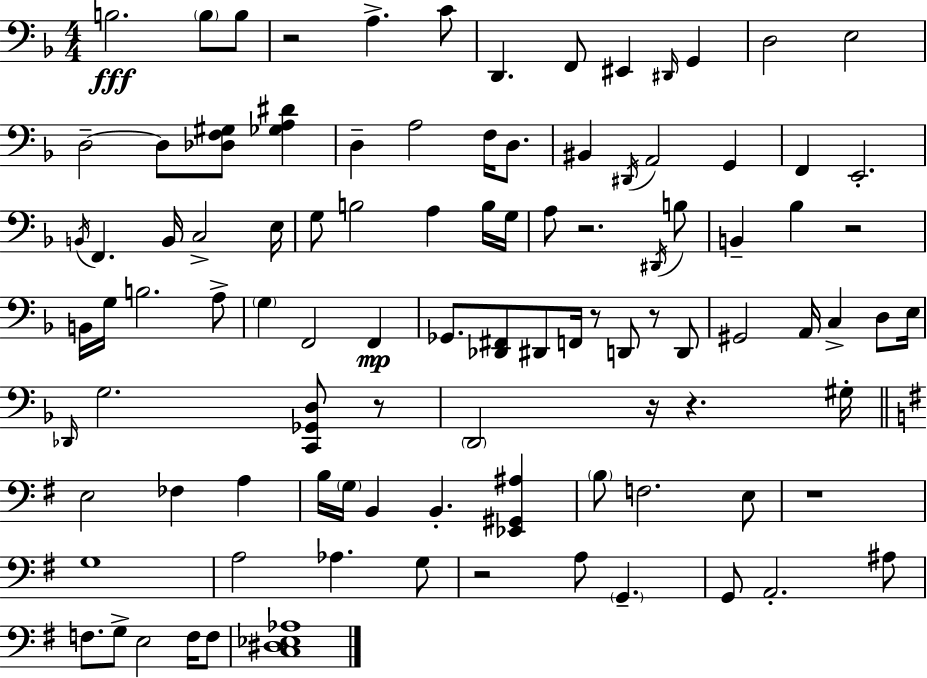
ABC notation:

X:1
T:
M:4/4
L:1/8
K:Dm clef=bass
!fff!=B,6 =B, =B, | z4 !accent!A,3 C | D,,3 F,, ^E,,2 {^D,,/2} G,,2 | D,4 E,4 |
!tenuto!D,4- D, [_D,F,^G,] [_G,A,^D]2 | !tenuto!D,2 A,4 F,/2 D,3/2 | ^B,,2 {/^D,,/2} A,,4 G,,2 | F,,2 .E,,6 |
{/=B,,/2} F,,3 =B,,/2 !accent!C,4 E,/2 | G, =B,4 A,2 =B,/2 G,/2 | A, z6 {/^D,,/2} =B, | !tenuto!=B,,2 _B,2 z4 |
=B,,/2 G,/2 =B,6 !accent!A, | G,2 F,,4 !mp!F,,2 | _G,,3/2 [_D,,^F,,] ^D,, =F,,/2 z =D,, z =D,, | ^G,,4 A,,/2 !accent!C,2 D, E,/2 |
{_D,,/2} G,6 [C,,_G,,=D,] z | D,,4 z/2 z3 .^G,/2 ||
K:G clef=bass
E,4 _F,2 A,2 | B,/2 G,/2 B,,2 .B,,3 [_E,,^G,,^A,]2 | B, =F,6 E, | z8 |
G,8 | A,4 _A,3 G, | z4 A, !tenuto!G,,3 | G,, .A,,6 ^A, |
=F,3/2 !accent!G, E,4 =F,/2 =F, | [C,^D,_E,_A,]8 |]